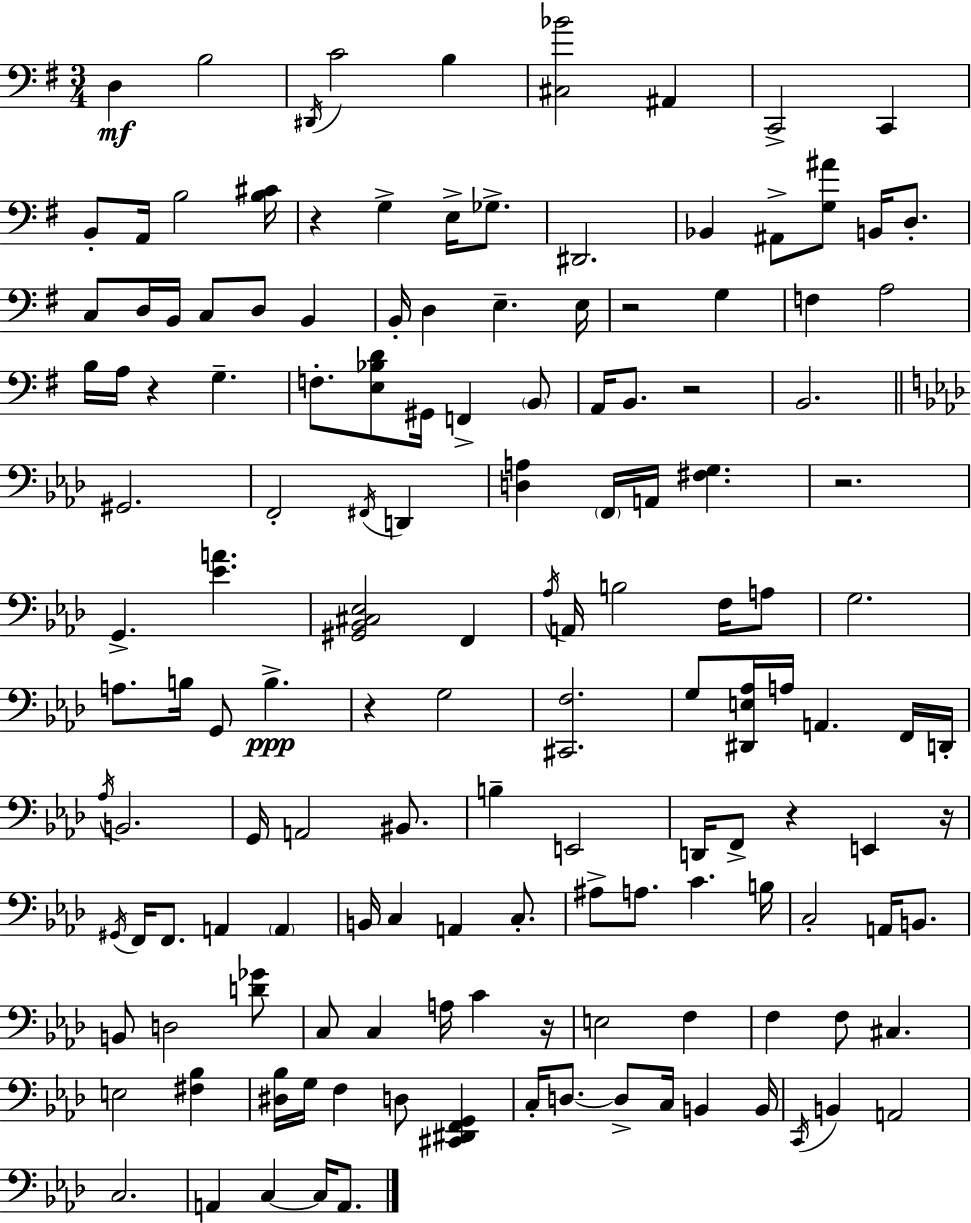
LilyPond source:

{
  \clef bass
  \numericTimeSignature
  \time 3/4
  \key e \minor
  d4\mf b2 | \acciaccatura { dis,16 } c'2 b4 | <cis bes'>2 ais,4 | c,2-> c,4 | \break b,8-. a,16 b2 <b cis'>16 | r4 g4-> e16-> ges8.-> | dis,2. | bes,4 ais,8-> <g ais'>8 b,16 d8.-. | \break c8 d16 b,16 c8 d8 b,4 | b,16-. d4 e4.-- e16 | r2 g4 | f4 a2 | \break b16 a16 r4 g4.-- | f8.-. <e bes d'>8 gis,16 f,4-> \parenthesize b,8 | a,16 b,8. r2 | b,2. | \break \bar "||" \break \key f \minor gis,2. | f,2-. \acciaccatura { fis,16 } d,4 | <d a>4 \parenthesize f,16 a,16 <fis g>4. | r2. | \break g,4.-> <ees' a'>4. | <gis, bes, cis ees>2 f,4 | \acciaccatura { aes16 } a,16 b2 f16 a8 | g2. | \break a8. b16 g,8 b4.->\ppp | r4 g2 | <cis, f>2. | g8 <dis, e aes>16 a16 a,4. f,16 d,16-. | \break \acciaccatura { aes16 } b,2. | g,16 a,2 bis,8. | b4-- e,2 | d,16 f,8-> r4 e,4 r16 | \break \acciaccatura { gis,16 } f,16 f,8. a,4 \parenthesize a,4 | b,16 c4 a,4 c8.-. | ais8-> a8. c'4. b16 | c2-. a,16 b,8. | \break b,8 d2 <d' ges'>8 | c8 c4 a16 c'4 r16 | e2 f4 | f4 f8 cis4. | \break e2 <fis bes>4 | <dis bes>16 g16 f4 d8 <cis, dis, f, g,>4 | c16-. d8.~ d8-> c16 b,4 b,16 | \acciaccatura { c,16 } b,4 a,2 | \break c2. | a,4 c4~ c16 a,8. | \bar "|."
}